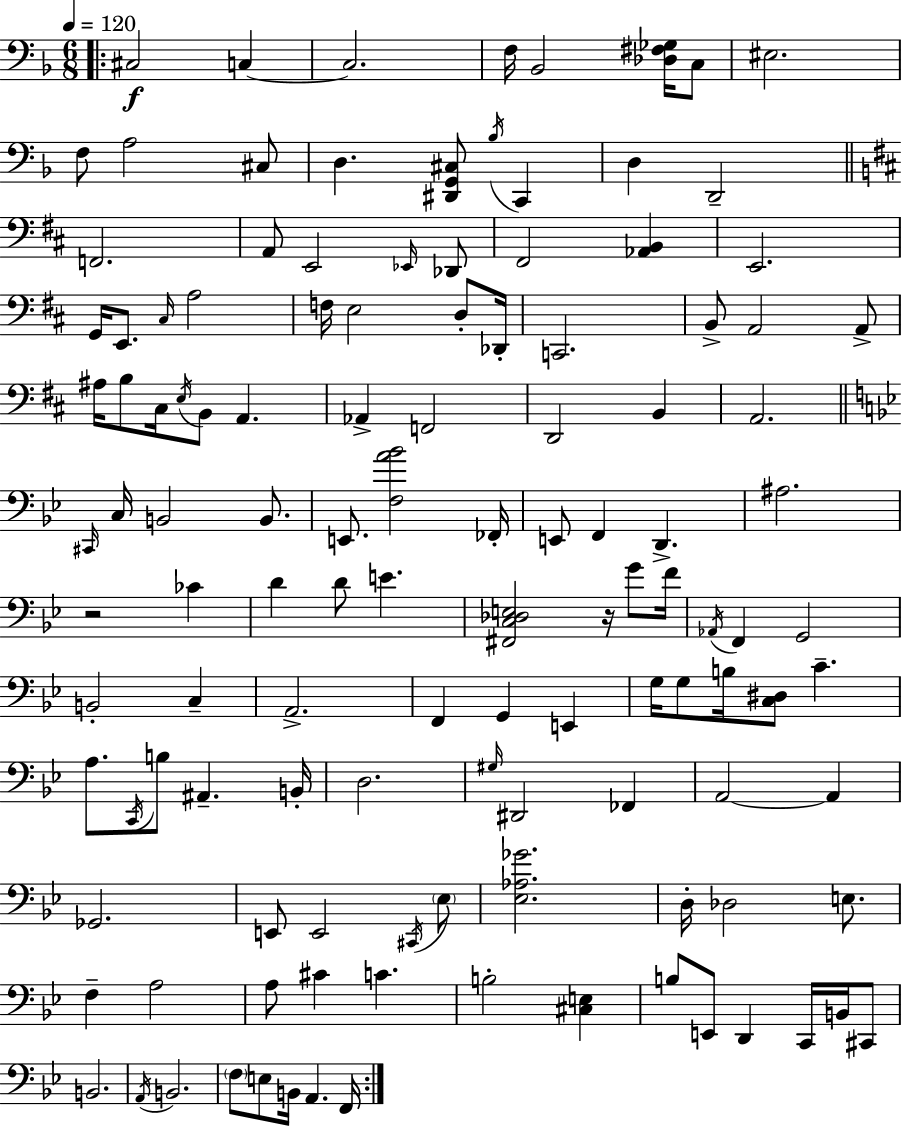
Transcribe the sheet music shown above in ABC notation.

X:1
T:
M:6/8
L:1/8
Q:1/4=120
K:Dm clef=bass
|: !f!^C,4 =C,2- | C,6 | F,/2 B,,4 [_D,^F,_G,]/2 C, | ^E,6 |
F, A,4 ^C, | D,3 [^D,,G,,^C,] {/B,/2} =C,,2 | D,2 !tenuto!D,,4 ||
K:D clef=bass
=F,,6 | A,, E,,4 {_E,,/2} _D,, | F,,4 [_A,,B,,]2 | E,,6 |
G,,/2 E,,3/2 {C,/2} A,4 | =F,/2 E,4 .D, ._D,,/2 | =C,,6 | !accent!B,, A,,4 !accent!A,, |
^A,/2 B, C,/2 {/E,/2} B,, =A,,3 | !accent!_A,,2 =F,,4 | D,,4 B,,2 | A,,6 ||
K:Bb clef=bass
{^C,,/2} =C,/2 =B,,4 =B,,3/2 | =E,,3/2 [F,AB]4 ._F,,/2 | =E,, F,,2 !accent!D,,3 | ^A,6 |
z4 _C2 | D2 D =E3 | [^F,,C,_D,=E,]4 z/2 G =F/2 | {/_A,,/2} F,,2 G,,4 |
.=B,,4 !tenuto!C,2 | !accent!A,,6 | F,,2 G,,2 =E,,2 | G,/2 G, =B,/2 [C,^D,] !tenuto!C3 |
A,3/2 {/C,,/2} =B, !tenuto!^A,,3 .=B,,/2 | D,6 | {^G,/2} ^D,,4 _F,,2 | A,,4- A,,2 |
_G,,6 | =E,, =E,,4 {/^C,,/2} _E, | [E,_A,_G]6 | .D,/2 _D,4 =E,3/2 |
!tenuto!F,2 A,4 | A, ^C2 =C3 | .=B,4 [^C,=E,]2 | =B, =E,, D,,2 C,,/2 =B,,/2 ^C,, |
=B,,6 | {/A,,/2} =B,,6 | F, =E, =B,,/2 A,,3 F,,/2 :|